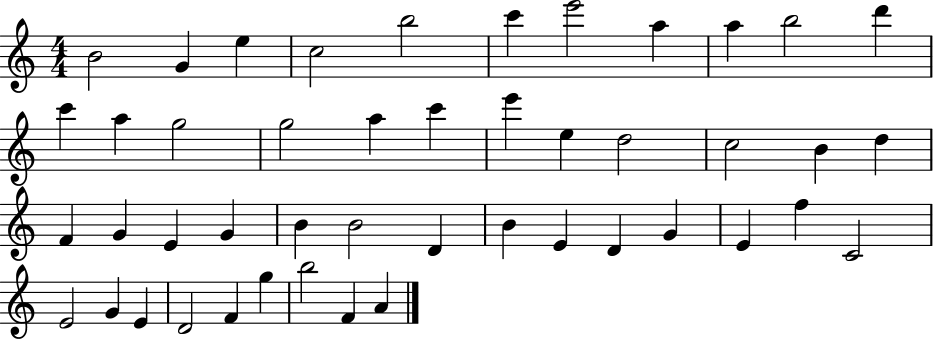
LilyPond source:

{
  \clef treble
  \numericTimeSignature
  \time 4/4
  \key c \major
  b'2 g'4 e''4 | c''2 b''2 | c'''4 e'''2 a''4 | a''4 b''2 d'''4 | \break c'''4 a''4 g''2 | g''2 a''4 c'''4 | e'''4 e''4 d''2 | c''2 b'4 d''4 | \break f'4 g'4 e'4 g'4 | b'4 b'2 d'4 | b'4 e'4 d'4 g'4 | e'4 f''4 c'2 | \break e'2 g'4 e'4 | d'2 f'4 g''4 | b''2 f'4 a'4 | \bar "|."
}